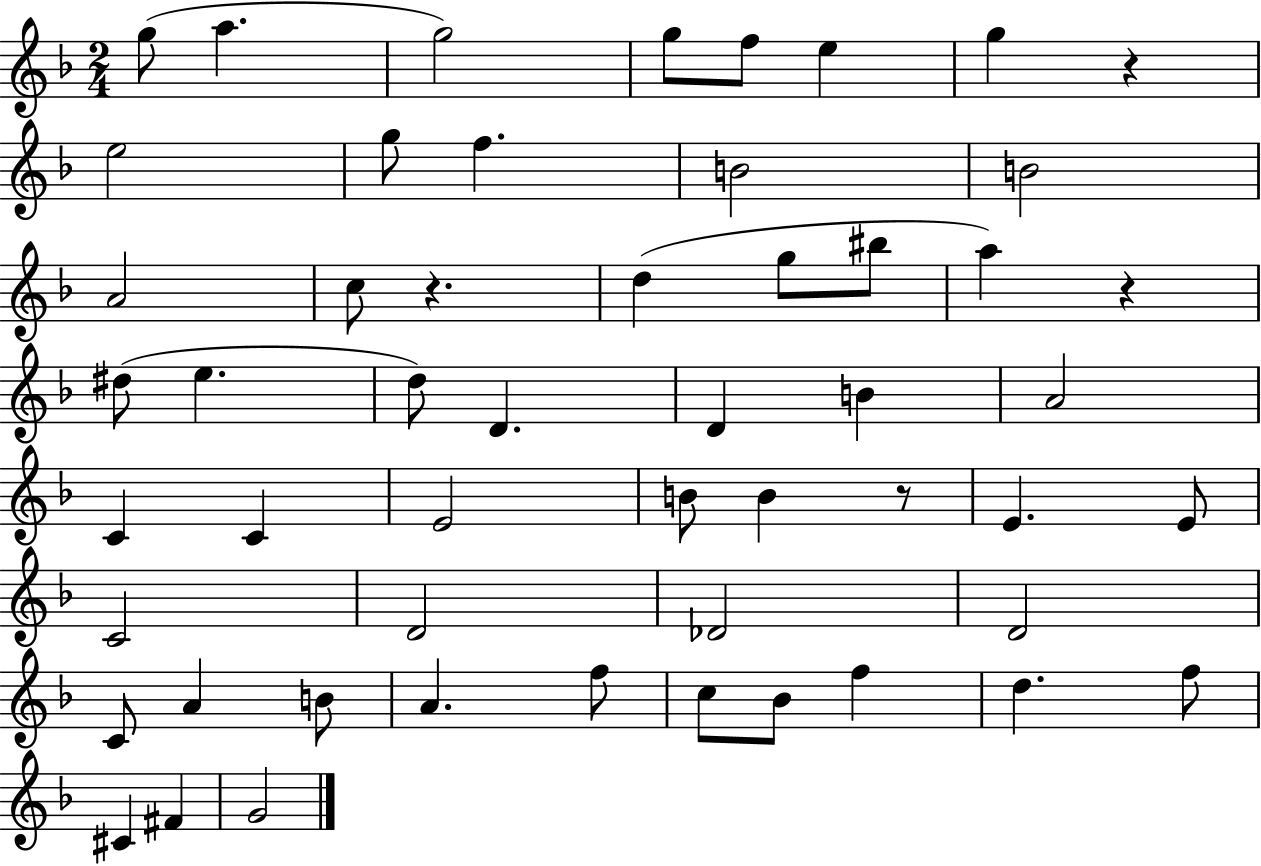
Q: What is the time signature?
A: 2/4